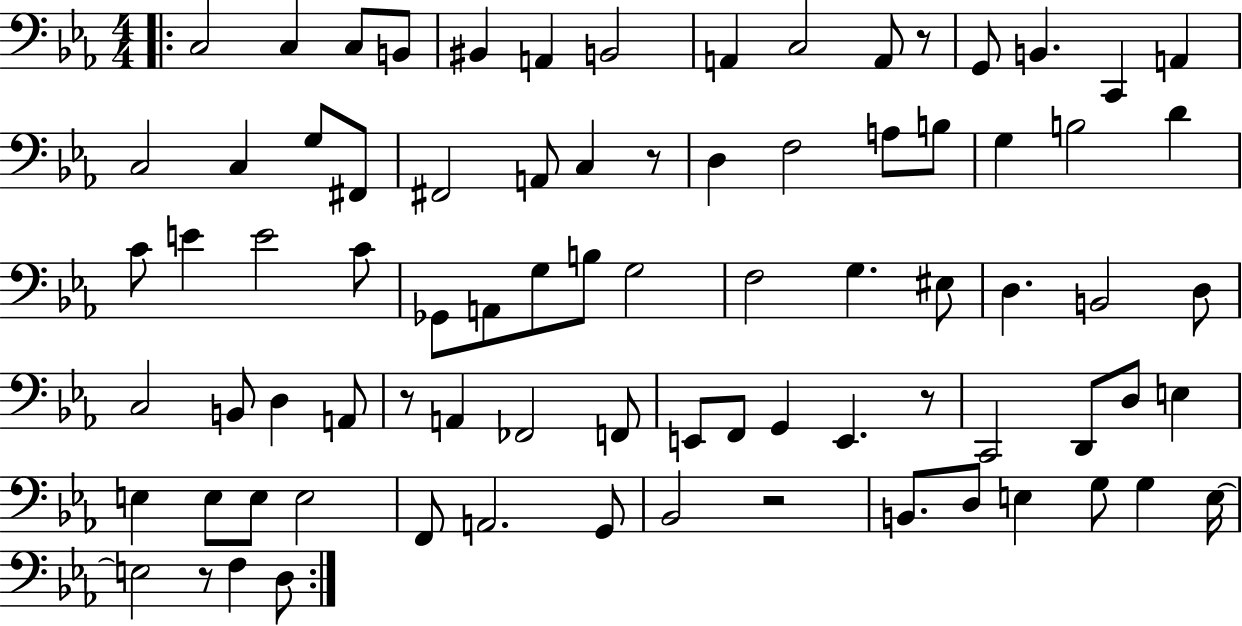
C3/h C3/q C3/e B2/e B#2/q A2/q B2/h A2/q C3/h A2/e R/e G2/e B2/q. C2/q A2/q C3/h C3/q G3/e F#2/e F#2/h A2/e C3/q R/e D3/q F3/h A3/e B3/e G3/q B3/h D4/q C4/e E4/q E4/h C4/e Gb2/e A2/e G3/e B3/e G3/h F3/h G3/q. E#3/e D3/q. B2/h D3/e C3/h B2/e D3/q A2/e R/e A2/q Fb2/h F2/e E2/e F2/e G2/q E2/q. R/e C2/h D2/e D3/e E3/q E3/q E3/e E3/e E3/h F2/e A2/h. G2/e Bb2/h R/h B2/e. D3/e E3/q G3/e G3/q E3/s E3/h R/e F3/q D3/e